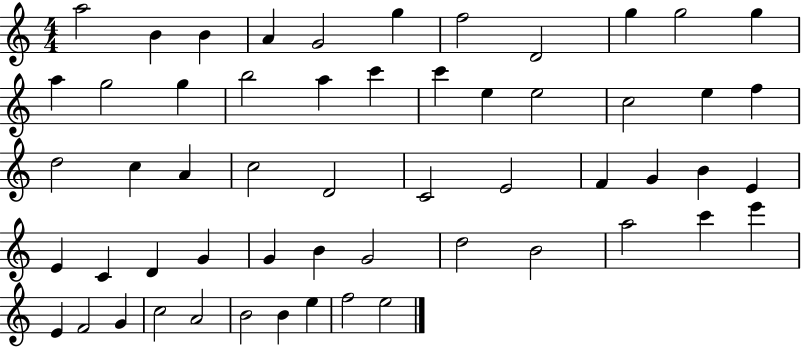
A5/h B4/q B4/q A4/q G4/h G5/q F5/h D4/h G5/q G5/h G5/q A5/q G5/h G5/q B5/h A5/q C6/q C6/q E5/q E5/h C5/h E5/q F5/q D5/h C5/q A4/q C5/h D4/h C4/h E4/h F4/q G4/q B4/q E4/q E4/q C4/q D4/q G4/q G4/q B4/q G4/h D5/h B4/h A5/h C6/q E6/q E4/q F4/h G4/q C5/h A4/h B4/h B4/q E5/q F5/h E5/h